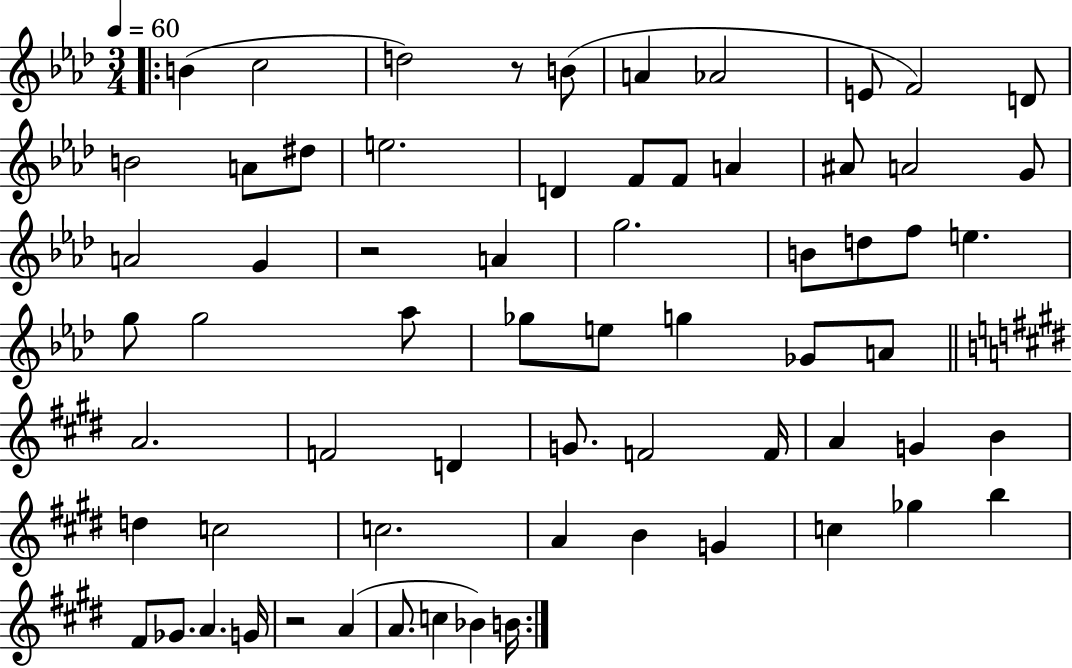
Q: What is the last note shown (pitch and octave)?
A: B4